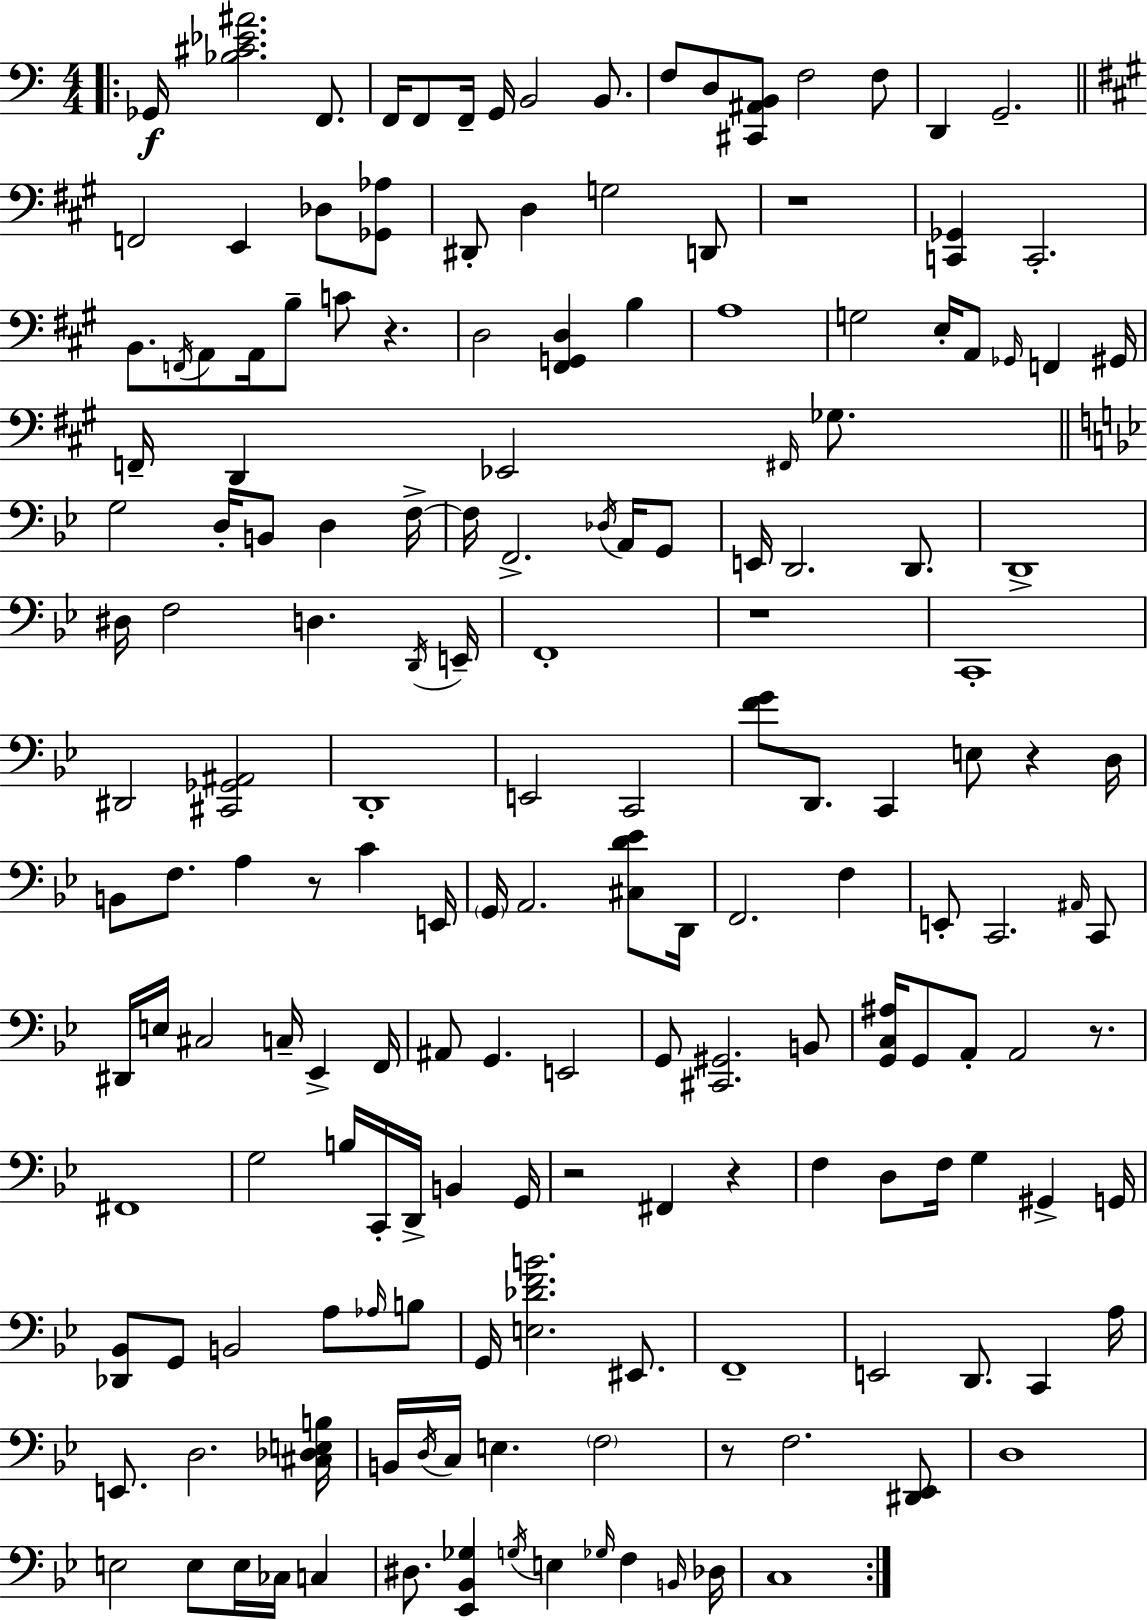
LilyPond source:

{
  \clef bass
  \numericTimeSignature
  \time 4/4
  \key a \minor
  \repeat volta 2 { \bar ".|:" ges,16\f <bes cis' ees' ais'>2. f,8. | f,16 f,8 f,16-- g,16 b,2 b,8. | f8 d8 <cis, ais, b,>8 f2 f8 | d,4 g,2.-- | \break \bar "||" \break \key a \major f,2 e,4 des8 <ges, aes>8 | dis,8-. d4 g2 d,8 | r1 | <c, ges,>4 c,2.-. | \break b,8. \acciaccatura { f,16 } a,8 a,16 b8-- c'8 r4. | d2 <fis, g, d>4 b4 | a1 | g2 e16-. a,8 \grace { ges,16 } f,4 gis,16 | \break f,16-- d,4 ees,2 \grace { fis,16 } ges8. | \bar "||" \break \key g \minor g2 d16-. b,8 d4 f16->~ | f16 f,2.-> \acciaccatura { des16 } a,16 g,8 | e,16 d,2. d,8. | d,1-> | \break dis16 f2 d4. \acciaccatura { d,16 } e,16-- | f,1-. | r1 | c,1-. | \break dis,2 <cis, ges, ais,>2 | d,1-. | e,2 c,2 | <f' g'>8 d,8. c,4 e8 r4 d16 | \break b,8 f8. a4 r8 c'4 e,16 | \parenthesize g,16 a,2. <cis d' ees'>8 d,16 | f,2. f4 | e,8-. c,2. \grace { ais,16 } c,8 | \break dis,16 e16 cis2 c16-- ees,4-> f,16 | ais,8 g,4. e,2 | g,8 <cis, gis,>2. b,8 | <g, c ais>16 g,8 a,8-. a,2 r8. | \break fis,1 | g2 b16 c,16-. d,16-> b,4 g,16 | r2 fis,4 r4 | f4 d8 f16 g4 gis,4-> g,16 | \break <des, bes,>8 g,8 b,2 a8 \grace { aes16 } b8 | g,16 <e des' f' b'>2. eis,8. | f,1-- | e,2 d,8. c,4 a16 | \break e,8. d2. <cis des e b>16 | b,16 \acciaccatura { d16 } c16 e4. \parenthesize f2 | r8 f2. <dis, ees,>8 | d1 | \break e2 e8 e16 ces16 c4 | dis8. <ees, bes, ges>4 \acciaccatura { g16 } e4 \grace { ges16 } f4 \grace { b,16 } des16 | c1 | }
}